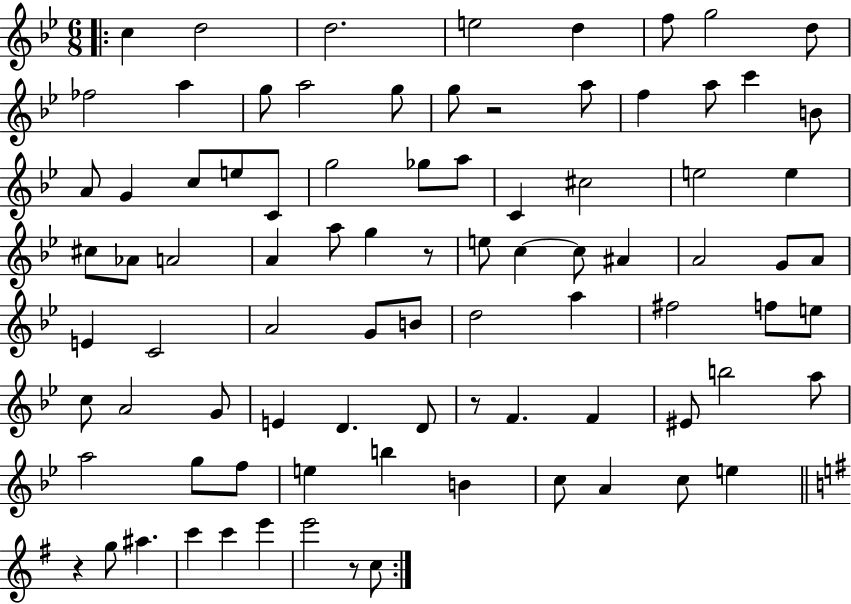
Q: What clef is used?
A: treble